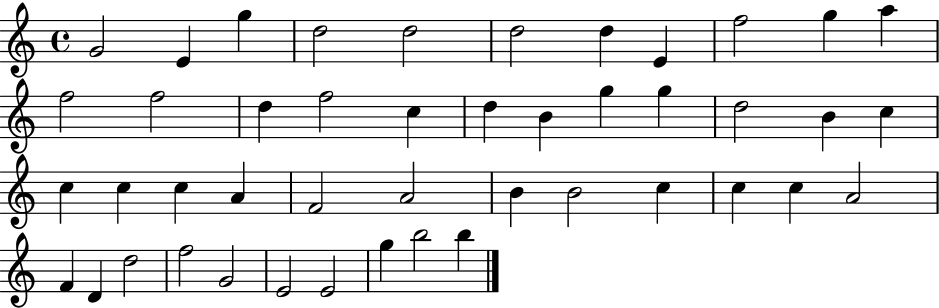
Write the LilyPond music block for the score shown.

{
  \clef treble
  \time 4/4
  \defaultTimeSignature
  \key c \major
  g'2 e'4 g''4 | d''2 d''2 | d''2 d''4 e'4 | f''2 g''4 a''4 | \break f''2 f''2 | d''4 f''2 c''4 | d''4 b'4 g''4 g''4 | d''2 b'4 c''4 | \break c''4 c''4 c''4 a'4 | f'2 a'2 | b'4 b'2 c''4 | c''4 c''4 a'2 | \break f'4 d'4 d''2 | f''2 g'2 | e'2 e'2 | g''4 b''2 b''4 | \break \bar "|."
}